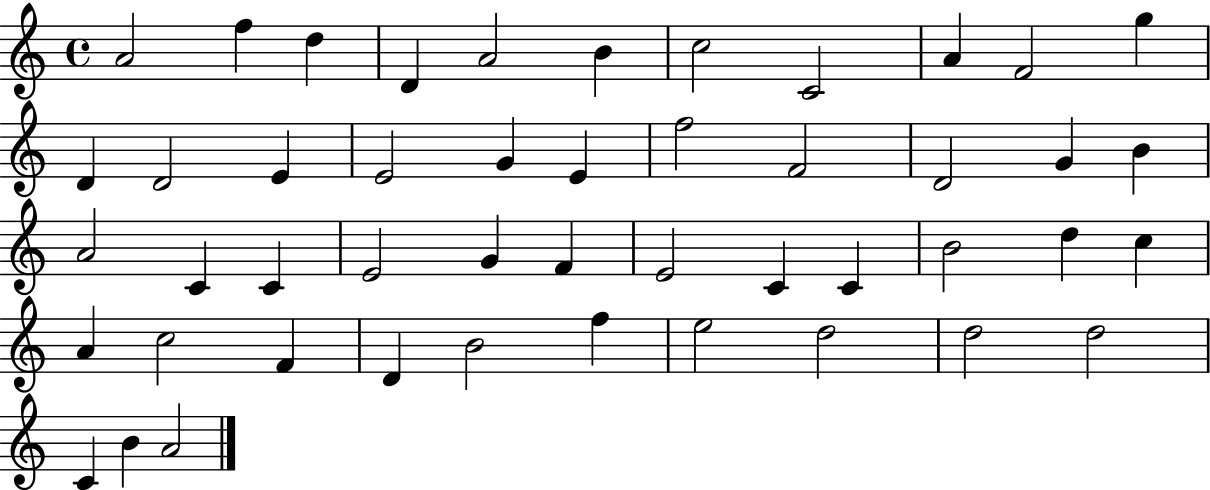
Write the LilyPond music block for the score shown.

{
  \clef treble
  \time 4/4
  \defaultTimeSignature
  \key c \major
  a'2 f''4 d''4 | d'4 a'2 b'4 | c''2 c'2 | a'4 f'2 g''4 | \break d'4 d'2 e'4 | e'2 g'4 e'4 | f''2 f'2 | d'2 g'4 b'4 | \break a'2 c'4 c'4 | e'2 g'4 f'4 | e'2 c'4 c'4 | b'2 d''4 c''4 | \break a'4 c''2 f'4 | d'4 b'2 f''4 | e''2 d''2 | d''2 d''2 | \break c'4 b'4 a'2 | \bar "|."
}